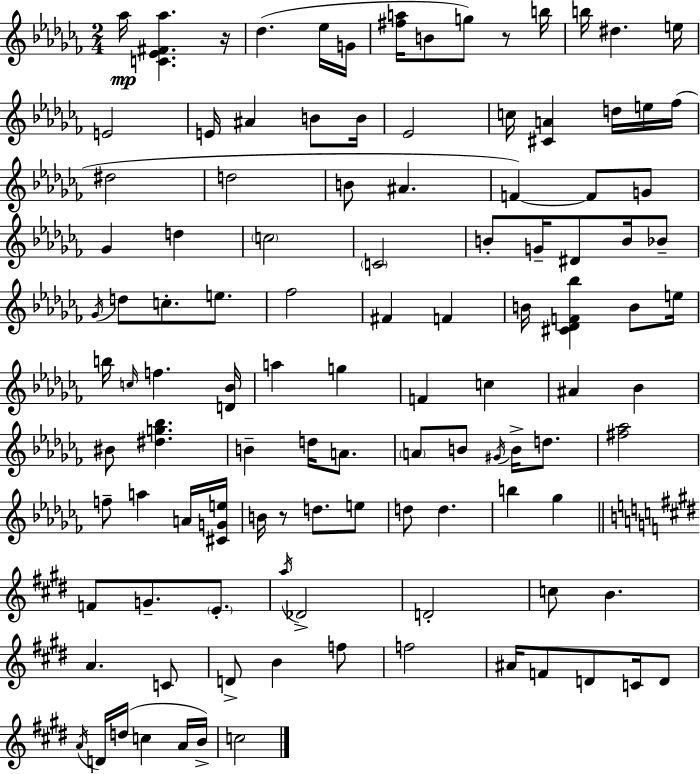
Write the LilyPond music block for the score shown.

{
  \clef treble
  \numericTimeSignature
  \time 2/4
  \key aes \minor
  aes''16\mp <c' ees' fis' aes''>4. r16 | des''4.( ees''16 g'16 | <fis'' a''>16 b'8 g''8) r8 b''16 | b''16 dis''4. e''16 | \break e'2 | e'16 ais'4 b'8 b'16 | ees'2 | c''16 <cis' a'>4 d''16 e''16 fes''16( | \break dis''2 | d''2 | b'8 ais'4. | f'4~) f'8 g'8 | \break ges'4 d''4 | \parenthesize c''2 | \parenthesize c'2 | b'8-. g'16-- dis'8 b'16 bes'8-- | \break \acciaccatura { ges'16 } d''8 c''8.-. e''8. | fes''2 | fis'4 f'4 | b'16 <cis' des' f' bes''>4 b'8 e''16 | \break b''16 \grace { c''16 } f''4. <d' bes'>16 | a''4 g''4 | f'4 c''4 | ais'4 bes'4 | \break bis'8 <dis'' g'' bes''>4. | b'4-- d''16 a'8. | \parenthesize a'8 b'8 \acciaccatura { gis'16 } b'16-> d''8. | <fis'' aes''>2 | \break f''8-- a''4 a'16 <cis' g' e''>16 | b'16 r8 d''8. e''8 | d''8 d''4. | b''4 ges''4 | \break \bar "||" \break \key e \major f'8 g'8.-- \parenthesize e'8.-. | \acciaccatura { a''16 } des'2-> | d'2-. | c''8 b'4. | \break a'4. c'8 | d'8-> b'4 f''8 | f''2 | ais'16 f'8 d'8 c'16 d'8 | \break \acciaccatura { a'16 } d'16 d''16( c''4 a'16 b'16->) | c''2 | \bar "|."
}